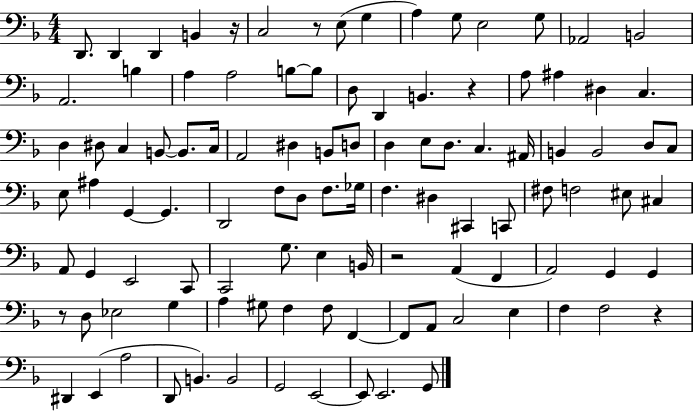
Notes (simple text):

D2/e. D2/q D2/q B2/q R/s C3/h R/e E3/e G3/q A3/q G3/e E3/h G3/e Ab2/h B2/h A2/h. B3/q A3/q A3/h B3/e B3/e D3/e D2/q B2/q. R/q A3/e A#3/q D#3/q C3/q. D3/q D#3/e C3/q B2/e B2/e. C3/s A2/h D#3/q B2/e D3/e D3/q E3/e D3/e. C3/q. A#2/s B2/q B2/h D3/e C3/e E3/e A#3/q G2/q G2/q. D2/h F3/e D3/e F3/e. Gb3/s F3/q. D#3/q C#2/q C2/e F#3/e F3/h E#3/e C#3/q A2/e G2/q E2/h C2/e C2/h G3/e. E3/q B2/s R/h A2/q F2/q A2/h G2/q G2/q R/e D3/e Eb3/h G3/q A3/q G#3/e F3/q F3/e F2/q F2/e A2/e C3/h E3/q F3/q F3/h R/q D#2/q E2/q A3/h D2/e B2/q. B2/h G2/h E2/h E2/e E2/h. G2/e